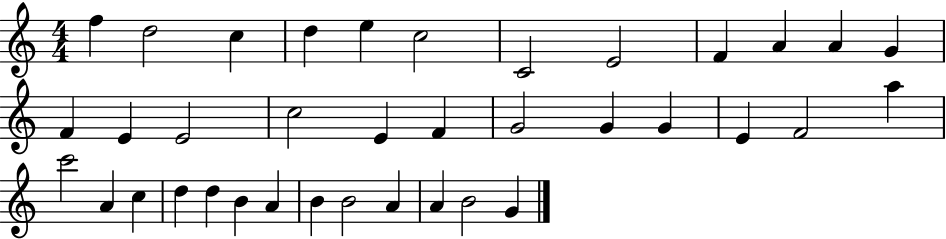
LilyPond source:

{
  \clef treble
  \numericTimeSignature
  \time 4/4
  \key c \major
  f''4 d''2 c''4 | d''4 e''4 c''2 | c'2 e'2 | f'4 a'4 a'4 g'4 | \break f'4 e'4 e'2 | c''2 e'4 f'4 | g'2 g'4 g'4 | e'4 f'2 a''4 | \break c'''2 a'4 c''4 | d''4 d''4 b'4 a'4 | b'4 b'2 a'4 | a'4 b'2 g'4 | \break \bar "|."
}